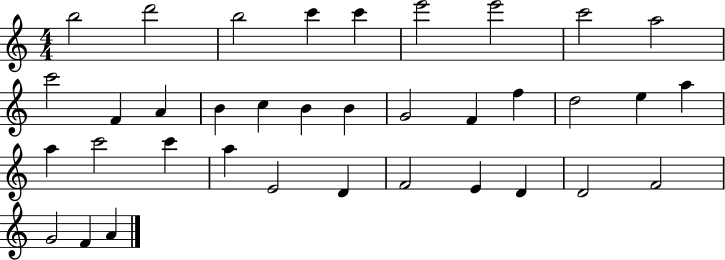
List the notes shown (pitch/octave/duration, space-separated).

B5/h D6/h B5/h C6/q C6/q E6/h E6/h C6/h A5/h C6/h F4/q A4/q B4/q C5/q B4/q B4/q G4/h F4/q F5/q D5/h E5/q A5/q A5/q C6/h C6/q A5/q E4/h D4/q F4/h E4/q D4/q D4/h F4/h G4/h F4/q A4/q